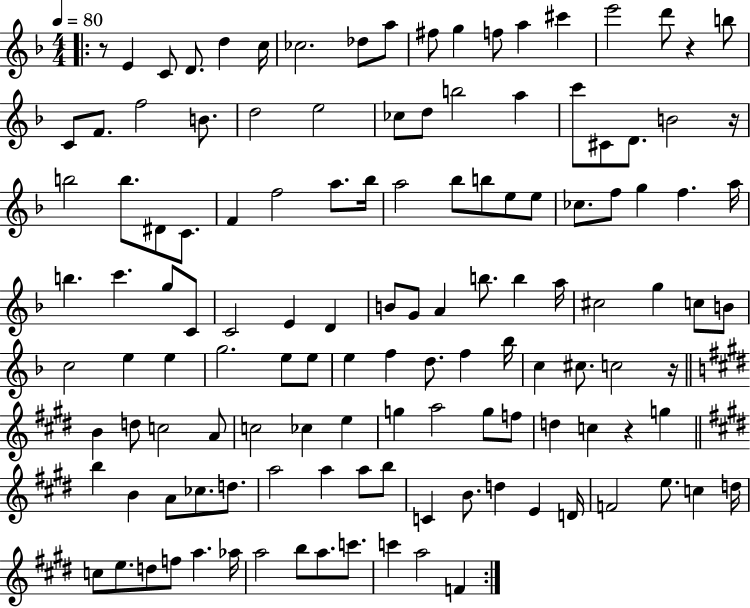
X:1
T:
M:4/4
L:1/8
Q:1/4=80
K:F
|: z E2 C D3/2 d2 c/2 | _c6 _d a | ^f g2 =f a2 ^c'2 | e'4 d' z2 =b |
C F3/2 f4 =B3/2 | d4 e4 | _c d =b4 a2 | c' ^C D3/2 =B4 z/2 |
=b4 =b3/2 ^D C3/2 | F2 f4 a3/2 b/2 | a4 b =b e e | _c3/2 f g2 f3 a/2 |
=b3 c'3 g C | C4 E2 D2 | =B G A2 =b3/2 =b2 a/2 | ^c4 g2 =c =B |
c4 e2 e2 | g6 e e | e2 f2 d3/2 f2 b/2 | c2 ^c3/2 =c4 z/2 ||
K:E
B2 =d =c4 A | =c4 _c2 e2 | =g2 a4 =g =f | =d2 =c2 z2 =g2 ||
K:E
b2 B2 A _c3/2 =d3/2 | a4 a2 a b | =C2 B3/2 =d2 E2 =D/2 | =F4 e3/2 =c2 =d/2 |
=c e3/2 =d =f a3 _a/2 | a4 b a3/2 =c'3/2 | =c'2 a4 =F2 :|